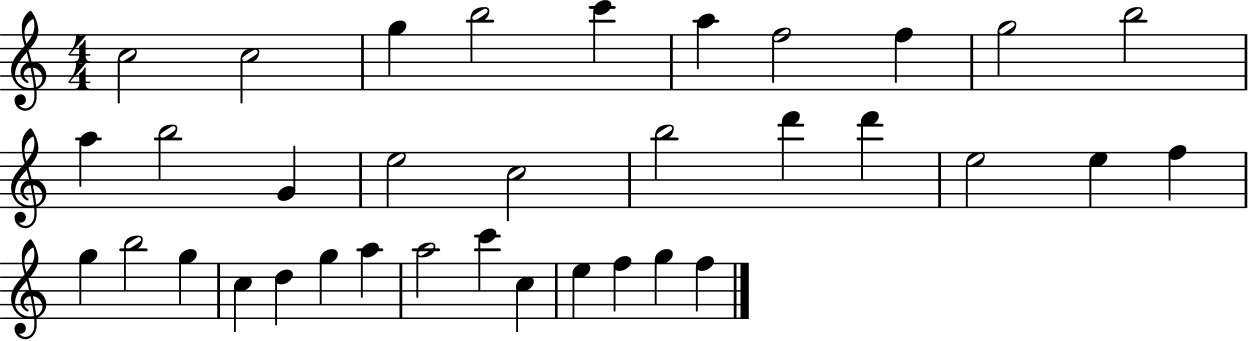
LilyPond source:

{
  \clef treble
  \numericTimeSignature
  \time 4/4
  \key c \major
  c''2 c''2 | g''4 b''2 c'''4 | a''4 f''2 f''4 | g''2 b''2 | \break a''4 b''2 g'4 | e''2 c''2 | b''2 d'''4 d'''4 | e''2 e''4 f''4 | \break g''4 b''2 g''4 | c''4 d''4 g''4 a''4 | a''2 c'''4 c''4 | e''4 f''4 g''4 f''4 | \break \bar "|."
}